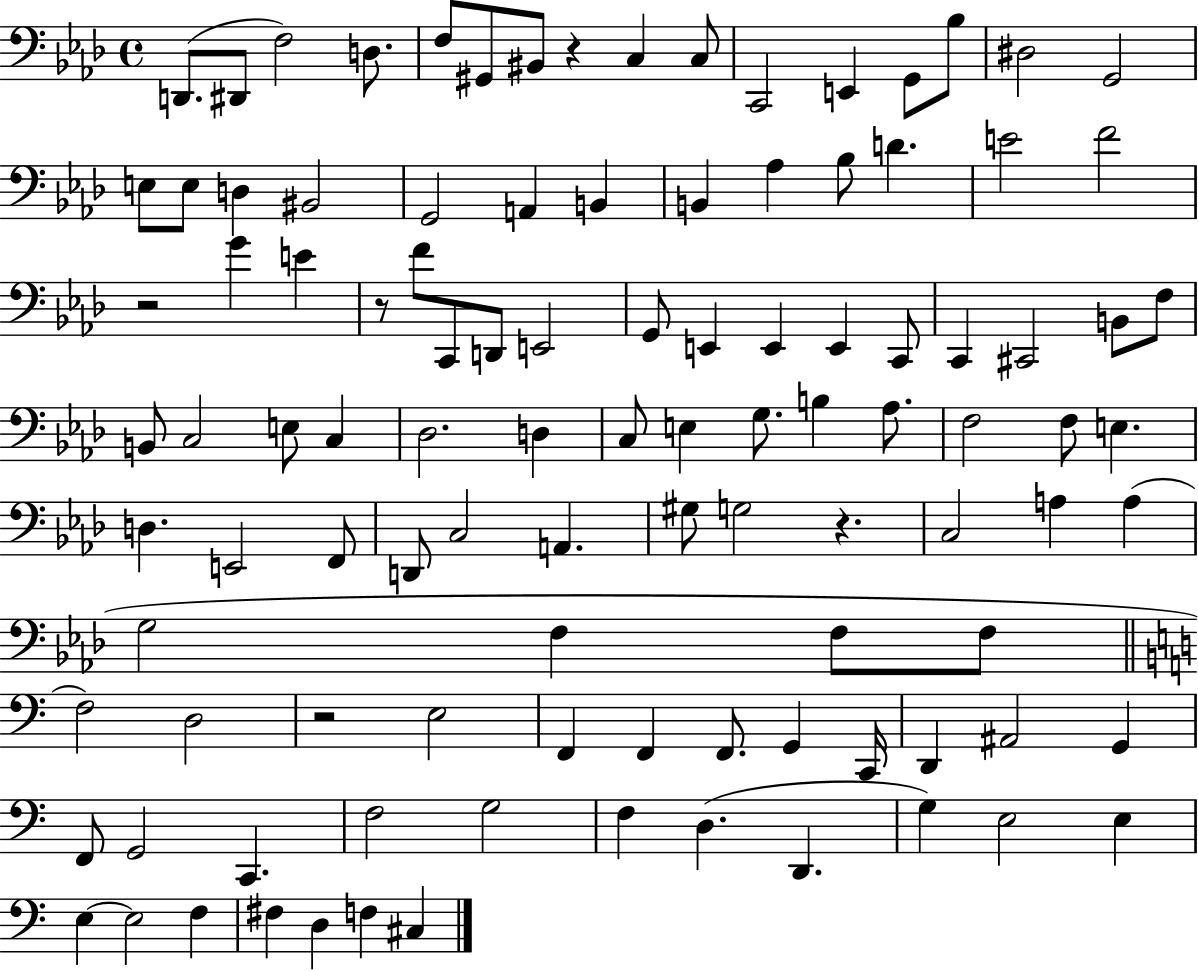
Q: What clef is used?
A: bass